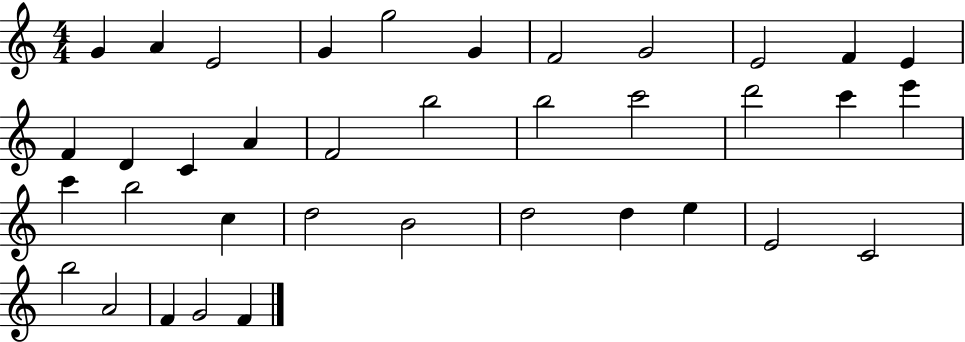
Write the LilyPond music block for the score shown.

{
  \clef treble
  \numericTimeSignature
  \time 4/4
  \key c \major
  g'4 a'4 e'2 | g'4 g''2 g'4 | f'2 g'2 | e'2 f'4 e'4 | \break f'4 d'4 c'4 a'4 | f'2 b''2 | b''2 c'''2 | d'''2 c'''4 e'''4 | \break c'''4 b''2 c''4 | d''2 b'2 | d''2 d''4 e''4 | e'2 c'2 | \break b''2 a'2 | f'4 g'2 f'4 | \bar "|."
}